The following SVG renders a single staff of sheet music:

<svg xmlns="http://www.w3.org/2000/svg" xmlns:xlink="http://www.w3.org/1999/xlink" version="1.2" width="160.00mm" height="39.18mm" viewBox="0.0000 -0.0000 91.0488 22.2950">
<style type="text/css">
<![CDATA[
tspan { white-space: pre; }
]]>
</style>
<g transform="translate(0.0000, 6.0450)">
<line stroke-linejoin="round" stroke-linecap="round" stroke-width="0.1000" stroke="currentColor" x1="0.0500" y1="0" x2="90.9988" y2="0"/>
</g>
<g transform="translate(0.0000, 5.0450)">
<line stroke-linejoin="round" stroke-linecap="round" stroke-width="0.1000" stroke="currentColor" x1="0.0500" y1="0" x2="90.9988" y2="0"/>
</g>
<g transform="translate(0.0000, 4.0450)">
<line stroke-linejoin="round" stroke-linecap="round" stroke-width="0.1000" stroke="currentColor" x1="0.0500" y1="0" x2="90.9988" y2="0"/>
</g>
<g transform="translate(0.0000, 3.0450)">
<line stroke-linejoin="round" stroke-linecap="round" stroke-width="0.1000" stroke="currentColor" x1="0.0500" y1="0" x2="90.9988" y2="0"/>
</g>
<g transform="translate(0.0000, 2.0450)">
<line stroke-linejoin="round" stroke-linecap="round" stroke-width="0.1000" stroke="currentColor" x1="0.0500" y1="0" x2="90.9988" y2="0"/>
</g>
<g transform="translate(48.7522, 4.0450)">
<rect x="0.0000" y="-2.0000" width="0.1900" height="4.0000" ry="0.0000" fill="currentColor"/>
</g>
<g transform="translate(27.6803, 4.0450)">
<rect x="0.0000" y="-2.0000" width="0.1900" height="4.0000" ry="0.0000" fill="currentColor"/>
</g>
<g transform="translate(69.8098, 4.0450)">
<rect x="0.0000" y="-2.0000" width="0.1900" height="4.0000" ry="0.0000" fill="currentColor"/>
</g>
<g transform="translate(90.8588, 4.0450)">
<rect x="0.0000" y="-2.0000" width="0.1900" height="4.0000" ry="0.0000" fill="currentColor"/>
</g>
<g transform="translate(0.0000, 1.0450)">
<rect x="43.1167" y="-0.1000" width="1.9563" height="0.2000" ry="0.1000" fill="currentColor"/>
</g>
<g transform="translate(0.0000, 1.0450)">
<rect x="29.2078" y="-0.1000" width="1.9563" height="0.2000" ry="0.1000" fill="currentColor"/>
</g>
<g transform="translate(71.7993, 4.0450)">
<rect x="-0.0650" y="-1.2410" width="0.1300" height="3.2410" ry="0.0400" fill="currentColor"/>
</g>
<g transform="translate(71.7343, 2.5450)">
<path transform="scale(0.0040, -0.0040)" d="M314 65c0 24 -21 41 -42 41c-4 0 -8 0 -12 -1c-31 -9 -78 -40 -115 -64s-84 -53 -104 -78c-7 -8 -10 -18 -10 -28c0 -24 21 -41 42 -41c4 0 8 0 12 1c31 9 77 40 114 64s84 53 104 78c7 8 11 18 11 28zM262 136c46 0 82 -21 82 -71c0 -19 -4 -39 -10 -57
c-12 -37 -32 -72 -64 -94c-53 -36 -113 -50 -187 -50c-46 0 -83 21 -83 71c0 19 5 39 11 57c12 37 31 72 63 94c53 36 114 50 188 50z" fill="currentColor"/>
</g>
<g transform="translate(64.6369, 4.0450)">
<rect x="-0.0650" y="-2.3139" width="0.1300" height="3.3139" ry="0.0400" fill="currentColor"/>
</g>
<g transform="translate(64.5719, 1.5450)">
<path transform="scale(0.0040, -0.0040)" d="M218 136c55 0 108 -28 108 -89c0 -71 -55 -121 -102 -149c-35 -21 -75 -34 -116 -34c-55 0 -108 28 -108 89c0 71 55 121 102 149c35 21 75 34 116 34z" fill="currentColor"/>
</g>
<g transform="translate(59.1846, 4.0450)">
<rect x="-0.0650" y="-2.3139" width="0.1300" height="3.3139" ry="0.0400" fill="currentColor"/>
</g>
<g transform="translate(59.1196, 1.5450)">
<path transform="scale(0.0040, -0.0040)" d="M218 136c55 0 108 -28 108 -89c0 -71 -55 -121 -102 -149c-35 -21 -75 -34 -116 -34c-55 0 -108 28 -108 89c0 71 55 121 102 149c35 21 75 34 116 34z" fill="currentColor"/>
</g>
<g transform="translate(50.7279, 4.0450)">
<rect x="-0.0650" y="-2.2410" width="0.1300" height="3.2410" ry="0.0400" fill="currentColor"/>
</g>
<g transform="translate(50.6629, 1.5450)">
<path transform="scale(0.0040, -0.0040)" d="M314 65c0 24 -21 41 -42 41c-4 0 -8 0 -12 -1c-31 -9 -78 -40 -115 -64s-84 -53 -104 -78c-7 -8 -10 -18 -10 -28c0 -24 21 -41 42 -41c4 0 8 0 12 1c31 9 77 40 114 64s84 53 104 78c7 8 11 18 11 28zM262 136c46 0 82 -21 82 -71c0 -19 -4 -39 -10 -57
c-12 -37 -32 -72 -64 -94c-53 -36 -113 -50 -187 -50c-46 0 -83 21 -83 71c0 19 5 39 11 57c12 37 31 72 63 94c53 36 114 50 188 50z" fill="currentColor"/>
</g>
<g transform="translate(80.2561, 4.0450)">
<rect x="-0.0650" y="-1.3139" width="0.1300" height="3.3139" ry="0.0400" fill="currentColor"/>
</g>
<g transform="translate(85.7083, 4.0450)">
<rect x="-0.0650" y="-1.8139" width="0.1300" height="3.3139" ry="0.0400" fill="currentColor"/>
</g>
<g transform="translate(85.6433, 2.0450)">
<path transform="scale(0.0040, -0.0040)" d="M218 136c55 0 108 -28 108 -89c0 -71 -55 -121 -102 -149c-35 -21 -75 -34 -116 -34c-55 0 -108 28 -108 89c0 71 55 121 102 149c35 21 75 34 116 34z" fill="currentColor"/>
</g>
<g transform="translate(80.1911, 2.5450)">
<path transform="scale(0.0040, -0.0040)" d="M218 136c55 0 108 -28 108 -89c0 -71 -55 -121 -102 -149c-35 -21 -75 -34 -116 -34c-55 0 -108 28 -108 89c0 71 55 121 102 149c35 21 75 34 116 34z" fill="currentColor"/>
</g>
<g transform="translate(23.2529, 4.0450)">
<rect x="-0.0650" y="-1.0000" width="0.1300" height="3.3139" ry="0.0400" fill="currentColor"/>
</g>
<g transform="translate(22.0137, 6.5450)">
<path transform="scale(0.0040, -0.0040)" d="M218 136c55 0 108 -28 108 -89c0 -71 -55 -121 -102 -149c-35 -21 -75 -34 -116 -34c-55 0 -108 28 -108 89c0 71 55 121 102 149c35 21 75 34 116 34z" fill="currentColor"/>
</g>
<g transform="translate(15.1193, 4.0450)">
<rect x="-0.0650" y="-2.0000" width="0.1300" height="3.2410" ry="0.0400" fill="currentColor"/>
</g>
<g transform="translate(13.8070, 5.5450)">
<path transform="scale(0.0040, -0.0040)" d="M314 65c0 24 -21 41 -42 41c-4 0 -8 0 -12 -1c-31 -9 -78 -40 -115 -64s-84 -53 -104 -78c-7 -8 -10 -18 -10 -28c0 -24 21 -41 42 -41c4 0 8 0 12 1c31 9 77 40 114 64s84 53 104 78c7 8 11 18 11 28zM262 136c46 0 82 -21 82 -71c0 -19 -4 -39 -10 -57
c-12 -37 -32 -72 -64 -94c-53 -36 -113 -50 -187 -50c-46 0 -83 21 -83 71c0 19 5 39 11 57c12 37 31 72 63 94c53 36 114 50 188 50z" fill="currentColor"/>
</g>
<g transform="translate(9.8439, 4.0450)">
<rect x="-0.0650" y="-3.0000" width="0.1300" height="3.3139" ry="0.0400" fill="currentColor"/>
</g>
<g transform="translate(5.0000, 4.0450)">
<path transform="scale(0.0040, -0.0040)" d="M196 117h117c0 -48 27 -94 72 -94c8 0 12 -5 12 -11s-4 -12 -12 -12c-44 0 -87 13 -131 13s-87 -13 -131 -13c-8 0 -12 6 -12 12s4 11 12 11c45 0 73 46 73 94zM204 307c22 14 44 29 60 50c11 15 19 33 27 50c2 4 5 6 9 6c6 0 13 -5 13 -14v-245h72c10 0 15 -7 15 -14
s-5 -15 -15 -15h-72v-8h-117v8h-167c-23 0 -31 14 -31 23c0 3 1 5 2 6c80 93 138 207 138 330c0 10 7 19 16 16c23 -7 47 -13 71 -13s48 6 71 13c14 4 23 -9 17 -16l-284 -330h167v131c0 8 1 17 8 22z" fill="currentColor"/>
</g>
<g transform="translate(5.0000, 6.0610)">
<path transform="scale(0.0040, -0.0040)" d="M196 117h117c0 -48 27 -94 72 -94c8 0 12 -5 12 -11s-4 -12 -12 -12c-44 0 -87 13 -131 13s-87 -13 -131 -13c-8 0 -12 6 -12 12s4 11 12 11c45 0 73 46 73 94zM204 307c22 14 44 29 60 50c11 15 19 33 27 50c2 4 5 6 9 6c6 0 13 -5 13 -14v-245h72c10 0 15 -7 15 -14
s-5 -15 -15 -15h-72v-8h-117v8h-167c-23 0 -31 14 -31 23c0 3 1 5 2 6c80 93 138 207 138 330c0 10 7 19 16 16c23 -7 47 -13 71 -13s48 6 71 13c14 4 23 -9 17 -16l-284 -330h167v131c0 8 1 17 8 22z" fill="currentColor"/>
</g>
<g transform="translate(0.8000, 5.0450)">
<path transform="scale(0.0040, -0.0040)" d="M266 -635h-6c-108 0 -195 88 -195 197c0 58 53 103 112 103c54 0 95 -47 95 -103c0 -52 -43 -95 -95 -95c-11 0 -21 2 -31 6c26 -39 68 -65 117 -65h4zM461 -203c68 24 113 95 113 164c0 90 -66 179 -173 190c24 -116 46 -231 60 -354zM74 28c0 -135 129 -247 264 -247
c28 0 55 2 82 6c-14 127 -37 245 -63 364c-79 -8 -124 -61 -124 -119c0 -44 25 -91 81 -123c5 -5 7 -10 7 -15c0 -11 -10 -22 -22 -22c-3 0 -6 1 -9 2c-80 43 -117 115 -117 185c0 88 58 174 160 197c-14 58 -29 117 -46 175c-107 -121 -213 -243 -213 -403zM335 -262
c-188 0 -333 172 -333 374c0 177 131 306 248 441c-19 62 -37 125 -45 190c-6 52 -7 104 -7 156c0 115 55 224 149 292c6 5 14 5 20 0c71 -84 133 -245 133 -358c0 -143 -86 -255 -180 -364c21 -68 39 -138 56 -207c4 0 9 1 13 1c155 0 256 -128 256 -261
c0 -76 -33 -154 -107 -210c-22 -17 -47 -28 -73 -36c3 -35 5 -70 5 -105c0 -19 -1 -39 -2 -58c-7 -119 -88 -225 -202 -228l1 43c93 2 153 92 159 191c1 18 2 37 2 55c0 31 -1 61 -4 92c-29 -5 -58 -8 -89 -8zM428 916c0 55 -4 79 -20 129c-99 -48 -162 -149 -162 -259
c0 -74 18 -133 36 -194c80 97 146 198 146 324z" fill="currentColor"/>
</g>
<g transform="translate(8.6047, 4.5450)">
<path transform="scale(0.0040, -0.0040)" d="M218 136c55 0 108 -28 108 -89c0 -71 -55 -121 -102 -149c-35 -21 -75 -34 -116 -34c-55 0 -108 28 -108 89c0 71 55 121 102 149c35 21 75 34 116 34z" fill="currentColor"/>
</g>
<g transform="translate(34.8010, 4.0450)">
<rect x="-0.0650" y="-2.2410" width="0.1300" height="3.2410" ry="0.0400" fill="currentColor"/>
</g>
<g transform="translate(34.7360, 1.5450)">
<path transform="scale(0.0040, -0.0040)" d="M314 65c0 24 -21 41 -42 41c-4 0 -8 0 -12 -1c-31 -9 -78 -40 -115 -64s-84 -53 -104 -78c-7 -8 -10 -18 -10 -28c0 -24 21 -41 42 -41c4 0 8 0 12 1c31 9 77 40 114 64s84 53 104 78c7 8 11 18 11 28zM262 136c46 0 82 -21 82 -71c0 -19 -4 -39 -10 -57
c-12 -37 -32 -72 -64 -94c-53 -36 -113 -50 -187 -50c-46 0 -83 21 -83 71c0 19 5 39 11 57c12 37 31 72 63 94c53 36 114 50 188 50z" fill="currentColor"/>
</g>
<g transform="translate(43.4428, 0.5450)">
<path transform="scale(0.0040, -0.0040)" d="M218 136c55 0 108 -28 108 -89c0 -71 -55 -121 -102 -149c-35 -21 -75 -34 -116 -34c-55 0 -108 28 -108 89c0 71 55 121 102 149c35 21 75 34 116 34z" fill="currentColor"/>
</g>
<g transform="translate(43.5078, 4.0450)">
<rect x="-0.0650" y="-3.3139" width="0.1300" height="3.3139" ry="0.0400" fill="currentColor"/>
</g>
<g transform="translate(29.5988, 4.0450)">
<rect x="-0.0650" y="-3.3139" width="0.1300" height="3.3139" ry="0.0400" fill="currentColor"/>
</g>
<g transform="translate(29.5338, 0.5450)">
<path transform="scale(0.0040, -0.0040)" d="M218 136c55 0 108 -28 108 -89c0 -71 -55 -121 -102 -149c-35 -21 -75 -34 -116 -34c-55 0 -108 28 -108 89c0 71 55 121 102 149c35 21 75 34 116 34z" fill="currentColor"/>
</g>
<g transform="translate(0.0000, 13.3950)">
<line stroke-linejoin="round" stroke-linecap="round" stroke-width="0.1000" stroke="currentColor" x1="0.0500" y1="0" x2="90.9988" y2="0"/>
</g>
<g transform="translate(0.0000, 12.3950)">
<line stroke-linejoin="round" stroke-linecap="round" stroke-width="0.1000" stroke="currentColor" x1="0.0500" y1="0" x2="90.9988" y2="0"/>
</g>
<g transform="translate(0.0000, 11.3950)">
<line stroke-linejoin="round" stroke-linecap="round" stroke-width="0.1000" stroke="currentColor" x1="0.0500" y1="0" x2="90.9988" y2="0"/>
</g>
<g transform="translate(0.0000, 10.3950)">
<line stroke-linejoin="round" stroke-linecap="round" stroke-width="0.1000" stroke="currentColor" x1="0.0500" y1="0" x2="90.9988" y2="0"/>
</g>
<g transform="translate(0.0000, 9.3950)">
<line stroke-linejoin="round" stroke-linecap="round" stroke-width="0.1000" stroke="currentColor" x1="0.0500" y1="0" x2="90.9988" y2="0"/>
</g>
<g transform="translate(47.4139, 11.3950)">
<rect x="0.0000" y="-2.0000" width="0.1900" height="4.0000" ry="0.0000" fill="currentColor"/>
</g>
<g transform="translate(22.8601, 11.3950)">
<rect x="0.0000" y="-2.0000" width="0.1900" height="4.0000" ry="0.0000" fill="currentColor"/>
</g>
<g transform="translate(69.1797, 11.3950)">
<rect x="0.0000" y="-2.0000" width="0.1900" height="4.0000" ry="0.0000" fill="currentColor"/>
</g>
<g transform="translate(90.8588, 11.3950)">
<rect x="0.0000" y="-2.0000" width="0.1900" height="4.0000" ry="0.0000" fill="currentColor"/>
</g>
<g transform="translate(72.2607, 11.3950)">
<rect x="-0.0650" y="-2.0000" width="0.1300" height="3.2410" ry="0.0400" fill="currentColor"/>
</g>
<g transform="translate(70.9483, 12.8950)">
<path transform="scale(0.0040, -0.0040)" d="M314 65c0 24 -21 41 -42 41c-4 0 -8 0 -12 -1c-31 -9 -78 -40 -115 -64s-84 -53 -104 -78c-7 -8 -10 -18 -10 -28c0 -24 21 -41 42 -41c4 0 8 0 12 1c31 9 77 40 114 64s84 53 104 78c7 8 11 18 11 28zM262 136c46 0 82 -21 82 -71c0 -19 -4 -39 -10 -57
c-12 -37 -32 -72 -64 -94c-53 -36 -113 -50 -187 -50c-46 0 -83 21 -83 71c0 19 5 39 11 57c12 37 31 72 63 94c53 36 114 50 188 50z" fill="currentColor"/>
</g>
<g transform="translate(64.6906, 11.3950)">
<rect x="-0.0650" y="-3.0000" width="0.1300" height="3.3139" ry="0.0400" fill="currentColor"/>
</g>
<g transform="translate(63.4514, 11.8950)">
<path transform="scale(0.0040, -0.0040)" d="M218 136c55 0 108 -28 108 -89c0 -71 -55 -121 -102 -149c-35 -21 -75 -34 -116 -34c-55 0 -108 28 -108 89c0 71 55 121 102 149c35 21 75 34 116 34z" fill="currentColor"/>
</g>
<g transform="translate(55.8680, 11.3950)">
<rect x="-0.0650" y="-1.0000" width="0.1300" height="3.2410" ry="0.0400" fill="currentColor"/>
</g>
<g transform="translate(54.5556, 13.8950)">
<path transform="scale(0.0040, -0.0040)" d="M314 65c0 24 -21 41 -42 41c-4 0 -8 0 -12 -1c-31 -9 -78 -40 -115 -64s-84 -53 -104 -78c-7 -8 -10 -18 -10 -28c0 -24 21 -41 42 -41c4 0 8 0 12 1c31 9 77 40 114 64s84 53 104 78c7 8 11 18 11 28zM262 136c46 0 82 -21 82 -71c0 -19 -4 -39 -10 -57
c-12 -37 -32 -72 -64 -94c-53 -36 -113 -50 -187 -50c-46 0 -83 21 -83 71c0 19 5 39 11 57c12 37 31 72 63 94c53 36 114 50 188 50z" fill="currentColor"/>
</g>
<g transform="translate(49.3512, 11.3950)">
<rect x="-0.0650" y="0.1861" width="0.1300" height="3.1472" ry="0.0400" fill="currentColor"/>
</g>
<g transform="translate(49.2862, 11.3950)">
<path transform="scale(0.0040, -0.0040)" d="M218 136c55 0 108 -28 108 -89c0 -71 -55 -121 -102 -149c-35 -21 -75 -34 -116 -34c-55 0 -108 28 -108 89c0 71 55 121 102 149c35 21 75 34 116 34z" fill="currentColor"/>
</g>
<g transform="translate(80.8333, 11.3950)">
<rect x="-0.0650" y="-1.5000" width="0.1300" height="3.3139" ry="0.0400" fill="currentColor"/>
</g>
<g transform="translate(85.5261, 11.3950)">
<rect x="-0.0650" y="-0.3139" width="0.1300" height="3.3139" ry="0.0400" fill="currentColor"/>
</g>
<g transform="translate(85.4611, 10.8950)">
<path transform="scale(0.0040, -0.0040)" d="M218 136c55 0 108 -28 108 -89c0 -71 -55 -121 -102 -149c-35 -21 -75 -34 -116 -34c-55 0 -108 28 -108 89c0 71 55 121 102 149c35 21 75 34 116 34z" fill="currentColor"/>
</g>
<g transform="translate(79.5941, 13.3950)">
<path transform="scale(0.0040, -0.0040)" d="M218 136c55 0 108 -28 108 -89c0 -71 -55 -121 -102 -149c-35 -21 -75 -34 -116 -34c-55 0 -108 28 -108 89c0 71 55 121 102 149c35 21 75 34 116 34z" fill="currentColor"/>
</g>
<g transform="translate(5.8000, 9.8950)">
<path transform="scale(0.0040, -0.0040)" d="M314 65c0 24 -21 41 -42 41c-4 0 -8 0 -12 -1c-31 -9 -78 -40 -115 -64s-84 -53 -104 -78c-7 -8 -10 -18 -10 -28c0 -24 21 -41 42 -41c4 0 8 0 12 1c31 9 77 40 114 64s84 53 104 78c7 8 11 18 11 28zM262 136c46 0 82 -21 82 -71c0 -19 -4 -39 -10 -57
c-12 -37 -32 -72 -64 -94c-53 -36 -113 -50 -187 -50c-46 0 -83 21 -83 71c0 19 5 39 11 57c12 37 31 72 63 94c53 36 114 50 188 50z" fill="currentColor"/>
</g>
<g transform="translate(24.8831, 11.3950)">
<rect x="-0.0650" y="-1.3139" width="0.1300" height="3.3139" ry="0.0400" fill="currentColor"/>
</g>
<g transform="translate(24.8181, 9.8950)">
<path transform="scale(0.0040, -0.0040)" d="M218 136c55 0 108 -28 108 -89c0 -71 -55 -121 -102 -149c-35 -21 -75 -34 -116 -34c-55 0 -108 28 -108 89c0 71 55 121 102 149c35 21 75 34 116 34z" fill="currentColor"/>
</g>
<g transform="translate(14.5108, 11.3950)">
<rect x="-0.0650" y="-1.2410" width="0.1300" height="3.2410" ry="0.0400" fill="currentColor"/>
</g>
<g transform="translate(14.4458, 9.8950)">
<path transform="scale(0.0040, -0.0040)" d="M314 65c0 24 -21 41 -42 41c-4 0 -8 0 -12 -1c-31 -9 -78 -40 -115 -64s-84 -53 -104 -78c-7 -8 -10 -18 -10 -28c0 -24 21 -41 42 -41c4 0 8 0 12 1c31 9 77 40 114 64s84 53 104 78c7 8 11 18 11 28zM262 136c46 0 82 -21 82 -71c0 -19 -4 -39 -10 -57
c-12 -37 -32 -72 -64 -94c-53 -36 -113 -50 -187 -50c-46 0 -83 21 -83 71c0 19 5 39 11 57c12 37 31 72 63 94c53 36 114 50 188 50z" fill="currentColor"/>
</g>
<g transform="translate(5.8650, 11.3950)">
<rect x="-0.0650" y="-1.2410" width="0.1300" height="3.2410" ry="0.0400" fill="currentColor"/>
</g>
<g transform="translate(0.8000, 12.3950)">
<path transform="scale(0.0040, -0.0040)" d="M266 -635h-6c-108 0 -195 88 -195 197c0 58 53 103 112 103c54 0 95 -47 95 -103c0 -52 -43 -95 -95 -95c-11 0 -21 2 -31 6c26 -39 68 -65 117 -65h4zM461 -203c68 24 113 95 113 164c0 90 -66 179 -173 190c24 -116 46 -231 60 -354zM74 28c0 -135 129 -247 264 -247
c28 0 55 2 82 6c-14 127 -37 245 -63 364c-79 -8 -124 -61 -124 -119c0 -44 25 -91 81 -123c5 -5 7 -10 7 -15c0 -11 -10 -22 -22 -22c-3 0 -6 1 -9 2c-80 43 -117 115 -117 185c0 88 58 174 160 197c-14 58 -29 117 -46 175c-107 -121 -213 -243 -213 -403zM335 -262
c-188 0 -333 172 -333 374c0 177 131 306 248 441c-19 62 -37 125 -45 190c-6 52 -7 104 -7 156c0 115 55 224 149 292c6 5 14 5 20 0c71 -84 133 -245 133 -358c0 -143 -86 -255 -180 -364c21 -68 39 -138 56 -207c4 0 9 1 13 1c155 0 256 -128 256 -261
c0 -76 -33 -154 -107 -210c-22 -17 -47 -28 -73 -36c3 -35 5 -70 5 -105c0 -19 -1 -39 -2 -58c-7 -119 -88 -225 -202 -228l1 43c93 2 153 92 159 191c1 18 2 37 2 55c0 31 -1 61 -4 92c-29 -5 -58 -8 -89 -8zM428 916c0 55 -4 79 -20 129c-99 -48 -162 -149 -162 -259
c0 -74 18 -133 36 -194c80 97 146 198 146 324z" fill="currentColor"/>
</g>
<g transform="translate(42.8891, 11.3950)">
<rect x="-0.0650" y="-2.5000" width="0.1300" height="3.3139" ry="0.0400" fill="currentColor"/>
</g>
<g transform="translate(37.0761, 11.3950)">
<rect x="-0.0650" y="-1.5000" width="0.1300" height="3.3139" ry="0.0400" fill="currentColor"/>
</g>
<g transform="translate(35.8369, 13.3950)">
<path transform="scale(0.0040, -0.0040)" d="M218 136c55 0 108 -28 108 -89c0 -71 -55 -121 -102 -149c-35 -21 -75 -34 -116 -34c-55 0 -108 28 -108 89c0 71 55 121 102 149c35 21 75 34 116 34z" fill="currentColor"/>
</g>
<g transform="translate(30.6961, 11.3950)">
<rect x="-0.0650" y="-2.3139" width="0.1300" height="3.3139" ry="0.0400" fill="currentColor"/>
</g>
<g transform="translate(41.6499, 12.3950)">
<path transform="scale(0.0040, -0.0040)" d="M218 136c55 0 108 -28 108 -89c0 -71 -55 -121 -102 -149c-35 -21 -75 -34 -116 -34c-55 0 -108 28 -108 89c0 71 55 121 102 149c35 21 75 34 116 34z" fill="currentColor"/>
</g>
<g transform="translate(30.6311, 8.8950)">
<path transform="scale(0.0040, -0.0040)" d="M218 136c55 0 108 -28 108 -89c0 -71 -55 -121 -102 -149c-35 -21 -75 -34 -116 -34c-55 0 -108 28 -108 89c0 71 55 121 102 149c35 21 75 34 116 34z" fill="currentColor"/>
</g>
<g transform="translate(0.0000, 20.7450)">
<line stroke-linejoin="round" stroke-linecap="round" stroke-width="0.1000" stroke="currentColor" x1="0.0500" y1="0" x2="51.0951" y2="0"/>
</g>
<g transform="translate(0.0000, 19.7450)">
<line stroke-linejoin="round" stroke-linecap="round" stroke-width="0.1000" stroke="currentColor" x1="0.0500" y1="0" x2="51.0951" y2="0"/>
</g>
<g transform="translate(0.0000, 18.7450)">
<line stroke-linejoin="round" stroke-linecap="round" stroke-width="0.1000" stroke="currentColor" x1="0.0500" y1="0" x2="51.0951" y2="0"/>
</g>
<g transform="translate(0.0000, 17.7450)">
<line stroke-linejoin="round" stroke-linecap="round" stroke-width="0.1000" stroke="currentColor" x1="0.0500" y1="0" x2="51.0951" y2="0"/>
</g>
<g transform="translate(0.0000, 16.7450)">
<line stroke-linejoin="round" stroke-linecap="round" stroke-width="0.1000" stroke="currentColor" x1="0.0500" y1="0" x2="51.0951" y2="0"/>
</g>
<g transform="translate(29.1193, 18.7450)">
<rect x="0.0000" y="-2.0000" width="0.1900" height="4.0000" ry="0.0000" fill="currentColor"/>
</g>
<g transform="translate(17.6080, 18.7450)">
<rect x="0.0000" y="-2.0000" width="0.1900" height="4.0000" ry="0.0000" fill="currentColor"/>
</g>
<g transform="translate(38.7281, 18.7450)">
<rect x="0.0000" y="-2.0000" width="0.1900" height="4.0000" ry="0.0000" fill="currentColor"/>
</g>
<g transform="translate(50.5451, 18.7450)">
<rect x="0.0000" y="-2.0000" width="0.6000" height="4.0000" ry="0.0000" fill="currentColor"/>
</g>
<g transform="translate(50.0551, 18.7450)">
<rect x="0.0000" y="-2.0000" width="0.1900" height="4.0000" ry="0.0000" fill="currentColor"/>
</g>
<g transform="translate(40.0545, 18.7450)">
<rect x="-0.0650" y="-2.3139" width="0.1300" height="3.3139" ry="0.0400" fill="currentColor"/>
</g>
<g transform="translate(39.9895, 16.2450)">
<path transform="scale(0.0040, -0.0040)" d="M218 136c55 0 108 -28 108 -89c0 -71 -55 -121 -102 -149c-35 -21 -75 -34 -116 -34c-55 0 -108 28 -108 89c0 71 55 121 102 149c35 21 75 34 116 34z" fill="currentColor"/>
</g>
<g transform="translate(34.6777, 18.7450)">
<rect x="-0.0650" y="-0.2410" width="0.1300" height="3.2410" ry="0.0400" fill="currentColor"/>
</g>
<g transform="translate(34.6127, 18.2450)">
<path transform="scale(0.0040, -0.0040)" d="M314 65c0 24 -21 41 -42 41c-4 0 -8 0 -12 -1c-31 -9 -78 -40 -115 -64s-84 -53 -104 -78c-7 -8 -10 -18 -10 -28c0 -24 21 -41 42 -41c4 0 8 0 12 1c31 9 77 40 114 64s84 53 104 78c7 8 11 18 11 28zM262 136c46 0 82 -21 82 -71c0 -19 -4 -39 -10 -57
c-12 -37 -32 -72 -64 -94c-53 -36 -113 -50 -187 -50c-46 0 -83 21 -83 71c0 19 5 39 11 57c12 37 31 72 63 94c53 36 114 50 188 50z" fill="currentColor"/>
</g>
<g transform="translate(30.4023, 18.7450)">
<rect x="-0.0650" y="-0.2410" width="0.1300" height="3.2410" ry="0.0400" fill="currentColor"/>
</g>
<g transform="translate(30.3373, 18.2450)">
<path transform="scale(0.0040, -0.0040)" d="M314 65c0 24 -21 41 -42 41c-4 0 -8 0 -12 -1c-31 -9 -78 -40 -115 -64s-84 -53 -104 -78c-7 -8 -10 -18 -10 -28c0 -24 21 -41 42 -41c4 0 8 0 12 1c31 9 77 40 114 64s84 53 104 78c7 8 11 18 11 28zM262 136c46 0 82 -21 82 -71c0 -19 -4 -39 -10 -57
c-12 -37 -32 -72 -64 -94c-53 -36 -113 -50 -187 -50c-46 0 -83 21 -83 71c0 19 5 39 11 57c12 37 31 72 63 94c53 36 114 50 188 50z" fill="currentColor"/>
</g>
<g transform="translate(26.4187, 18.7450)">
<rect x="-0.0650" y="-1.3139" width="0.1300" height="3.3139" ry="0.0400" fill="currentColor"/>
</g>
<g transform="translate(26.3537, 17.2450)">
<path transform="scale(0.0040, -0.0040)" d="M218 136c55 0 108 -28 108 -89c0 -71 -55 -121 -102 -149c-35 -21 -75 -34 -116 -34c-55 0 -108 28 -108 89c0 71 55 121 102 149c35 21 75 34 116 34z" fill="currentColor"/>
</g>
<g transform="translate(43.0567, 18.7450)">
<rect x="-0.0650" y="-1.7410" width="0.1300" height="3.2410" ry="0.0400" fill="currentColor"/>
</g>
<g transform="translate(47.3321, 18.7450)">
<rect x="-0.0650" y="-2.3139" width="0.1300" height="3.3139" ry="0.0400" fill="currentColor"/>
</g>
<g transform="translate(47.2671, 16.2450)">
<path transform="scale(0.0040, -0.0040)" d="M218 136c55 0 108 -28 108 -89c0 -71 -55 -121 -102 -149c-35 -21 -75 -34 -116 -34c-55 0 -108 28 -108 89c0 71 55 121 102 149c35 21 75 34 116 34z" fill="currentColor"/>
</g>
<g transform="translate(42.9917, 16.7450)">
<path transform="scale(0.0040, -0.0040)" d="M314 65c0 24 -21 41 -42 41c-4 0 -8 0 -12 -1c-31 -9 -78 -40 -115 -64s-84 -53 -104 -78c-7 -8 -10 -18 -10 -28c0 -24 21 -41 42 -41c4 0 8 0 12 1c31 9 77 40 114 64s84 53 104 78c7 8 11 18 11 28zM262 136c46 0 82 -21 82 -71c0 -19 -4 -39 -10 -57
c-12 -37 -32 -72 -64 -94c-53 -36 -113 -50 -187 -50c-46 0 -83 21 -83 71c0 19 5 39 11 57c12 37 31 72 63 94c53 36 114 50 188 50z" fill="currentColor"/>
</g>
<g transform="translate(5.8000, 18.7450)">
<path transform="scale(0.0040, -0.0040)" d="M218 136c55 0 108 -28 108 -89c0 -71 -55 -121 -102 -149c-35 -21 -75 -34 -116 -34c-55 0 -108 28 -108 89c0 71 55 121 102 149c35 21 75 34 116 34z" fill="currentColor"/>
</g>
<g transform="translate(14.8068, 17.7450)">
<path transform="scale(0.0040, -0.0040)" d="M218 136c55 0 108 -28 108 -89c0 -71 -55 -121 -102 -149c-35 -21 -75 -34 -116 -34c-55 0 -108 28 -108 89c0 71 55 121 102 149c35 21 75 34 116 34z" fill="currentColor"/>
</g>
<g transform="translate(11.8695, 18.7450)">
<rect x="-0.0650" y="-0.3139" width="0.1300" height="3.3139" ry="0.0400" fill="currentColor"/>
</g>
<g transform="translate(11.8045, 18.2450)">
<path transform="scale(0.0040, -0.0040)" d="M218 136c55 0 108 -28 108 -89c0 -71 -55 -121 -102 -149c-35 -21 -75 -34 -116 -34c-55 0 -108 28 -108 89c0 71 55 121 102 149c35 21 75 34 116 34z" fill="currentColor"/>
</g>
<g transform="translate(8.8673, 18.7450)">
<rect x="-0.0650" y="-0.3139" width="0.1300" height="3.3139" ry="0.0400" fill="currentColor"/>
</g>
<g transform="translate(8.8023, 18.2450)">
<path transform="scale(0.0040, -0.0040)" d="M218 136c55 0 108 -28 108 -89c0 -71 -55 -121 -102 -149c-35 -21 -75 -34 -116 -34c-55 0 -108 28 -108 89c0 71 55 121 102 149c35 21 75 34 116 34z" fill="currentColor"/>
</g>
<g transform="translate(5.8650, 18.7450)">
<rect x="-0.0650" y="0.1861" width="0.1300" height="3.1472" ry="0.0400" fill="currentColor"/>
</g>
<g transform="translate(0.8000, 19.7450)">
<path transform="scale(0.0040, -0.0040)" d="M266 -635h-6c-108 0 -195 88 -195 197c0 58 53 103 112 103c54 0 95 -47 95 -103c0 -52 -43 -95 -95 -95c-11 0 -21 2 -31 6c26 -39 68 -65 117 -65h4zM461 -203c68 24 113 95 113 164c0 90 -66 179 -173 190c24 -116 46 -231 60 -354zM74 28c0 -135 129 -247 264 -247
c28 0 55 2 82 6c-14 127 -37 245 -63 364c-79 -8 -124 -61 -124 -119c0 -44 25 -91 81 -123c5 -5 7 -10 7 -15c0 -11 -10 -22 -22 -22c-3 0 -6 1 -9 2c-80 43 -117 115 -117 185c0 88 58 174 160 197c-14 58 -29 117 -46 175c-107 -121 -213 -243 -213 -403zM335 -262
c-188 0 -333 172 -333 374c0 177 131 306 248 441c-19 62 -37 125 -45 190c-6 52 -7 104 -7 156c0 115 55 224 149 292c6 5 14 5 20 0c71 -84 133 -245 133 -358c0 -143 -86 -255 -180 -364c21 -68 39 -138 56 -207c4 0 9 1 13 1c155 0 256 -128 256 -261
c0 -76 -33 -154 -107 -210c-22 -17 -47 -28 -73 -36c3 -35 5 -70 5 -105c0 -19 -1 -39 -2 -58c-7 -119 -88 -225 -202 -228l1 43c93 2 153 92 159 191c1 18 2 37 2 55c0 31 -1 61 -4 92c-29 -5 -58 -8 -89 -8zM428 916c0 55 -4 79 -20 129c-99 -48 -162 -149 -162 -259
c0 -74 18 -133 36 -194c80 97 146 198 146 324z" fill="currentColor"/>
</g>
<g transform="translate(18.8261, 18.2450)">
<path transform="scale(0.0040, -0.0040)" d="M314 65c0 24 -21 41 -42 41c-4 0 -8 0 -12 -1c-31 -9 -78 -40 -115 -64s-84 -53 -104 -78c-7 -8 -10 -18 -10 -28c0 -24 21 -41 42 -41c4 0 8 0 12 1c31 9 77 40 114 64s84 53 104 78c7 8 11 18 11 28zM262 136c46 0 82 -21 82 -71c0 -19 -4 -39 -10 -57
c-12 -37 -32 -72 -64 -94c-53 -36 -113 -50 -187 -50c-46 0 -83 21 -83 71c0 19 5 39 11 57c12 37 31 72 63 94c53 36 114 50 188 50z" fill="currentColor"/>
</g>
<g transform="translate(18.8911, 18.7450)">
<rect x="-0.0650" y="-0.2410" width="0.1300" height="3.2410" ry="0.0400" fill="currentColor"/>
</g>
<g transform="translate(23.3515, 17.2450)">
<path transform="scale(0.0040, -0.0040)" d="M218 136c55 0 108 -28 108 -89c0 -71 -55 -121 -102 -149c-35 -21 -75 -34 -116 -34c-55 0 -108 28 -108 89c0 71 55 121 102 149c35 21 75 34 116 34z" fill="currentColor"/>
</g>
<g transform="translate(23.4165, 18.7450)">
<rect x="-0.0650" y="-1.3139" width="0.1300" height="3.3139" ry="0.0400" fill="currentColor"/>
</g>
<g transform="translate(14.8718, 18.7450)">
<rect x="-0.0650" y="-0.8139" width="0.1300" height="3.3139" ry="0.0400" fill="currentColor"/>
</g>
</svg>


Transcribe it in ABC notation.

X:1
T:
M:4/4
L:1/8
K:C
A2 F4 D2 | b2 g4 b2 | g4 g2 g2 | e4 e2 f2 |
e4 e4 | e2 g2 E2 G2 | B2 D4 A2 | F4 E2 c2 |
B2 c2 c2 d2 | c4 e2 e2 | c4 c4 | g2 f4 g2 |]